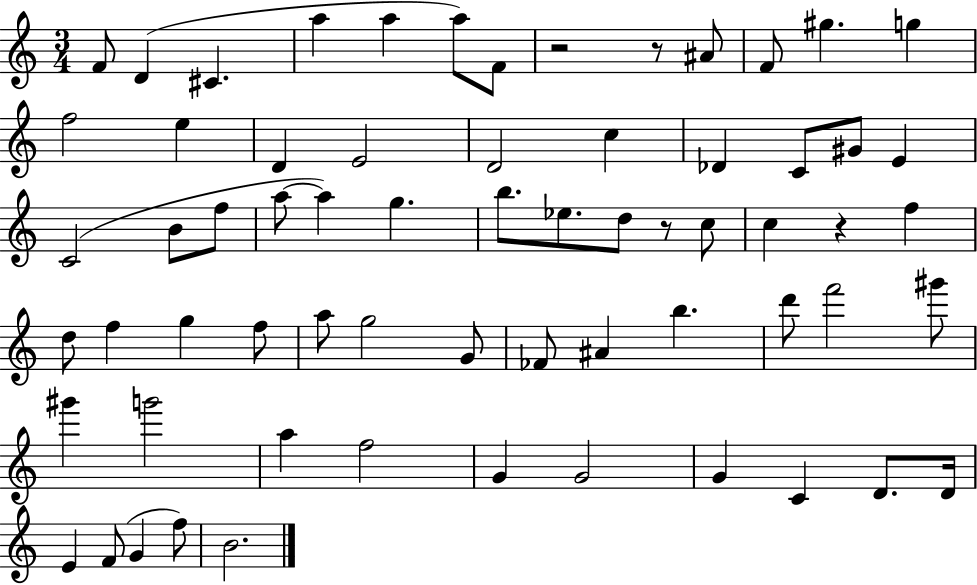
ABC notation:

X:1
T:
M:3/4
L:1/8
K:C
F (D2 ^C3 | a2 a2 a) F | z4 z ^A | F ^g3 =g2 |
f4 e2 | D2 E4 | D4 c2 | _D2 C ^G E2 |
(C4 B f | a- a2) g3 | b3/2 _e3/2 d z c | c2 z2 f2 |
d f2 g2 f | a g4 G | _F ^A2 b3 | d' f'4 ^g' |
^g'2 =g'4 | a2 f4 | G2 G4 | G2 C2 D3/2 D/2 |
E2 (F G2 f) | B6 |]